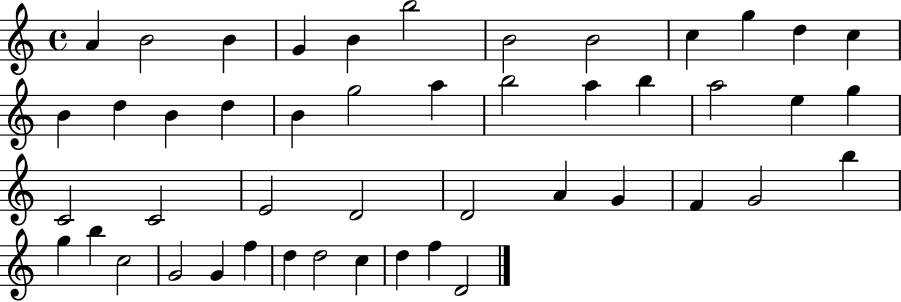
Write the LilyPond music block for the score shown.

{
  \clef treble
  \time 4/4
  \defaultTimeSignature
  \key c \major
  a'4 b'2 b'4 | g'4 b'4 b''2 | b'2 b'2 | c''4 g''4 d''4 c''4 | \break b'4 d''4 b'4 d''4 | b'4 g''2 a''4 | b''2 a''4 b''4 | a''2 e''4 g''4 | \break c'2 c'2 | e'2 d'2 | d'2 a'4 g'4 | f'4 g'2 b''4 | \break g''4 b''4 c''2 | g'2 g'4 f''4 | d''4 d''2 c''4 | d''4 f''4 d'2 | \break \bar "|."
}